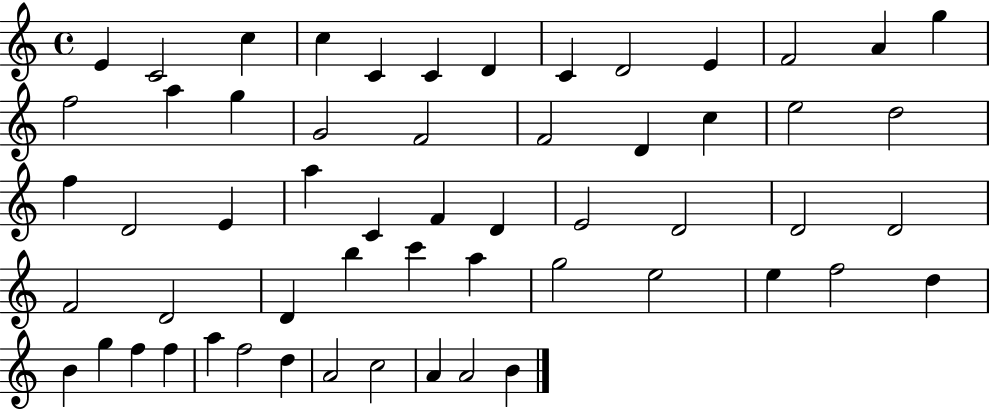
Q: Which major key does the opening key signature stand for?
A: C major